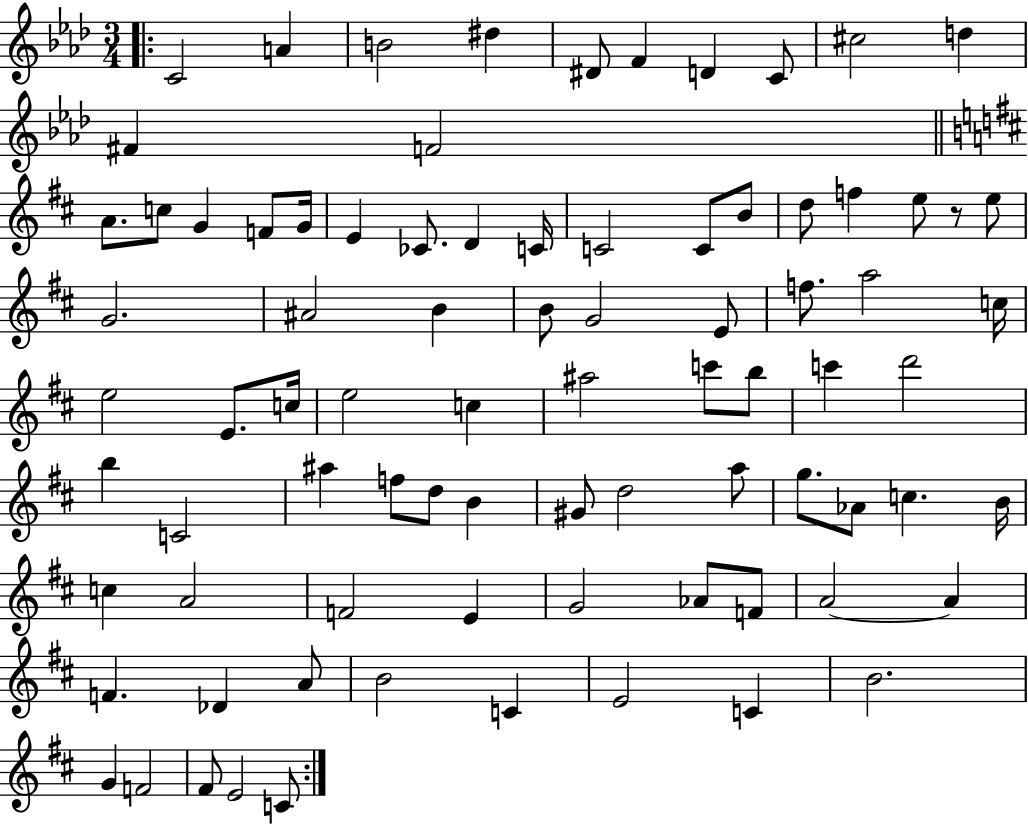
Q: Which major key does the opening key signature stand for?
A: Ab major